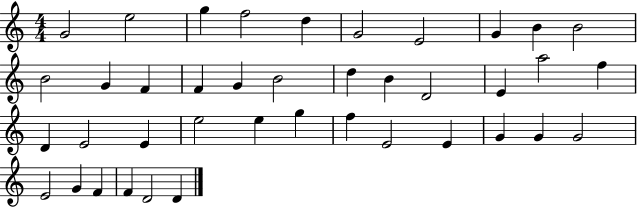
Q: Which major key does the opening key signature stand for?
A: C major